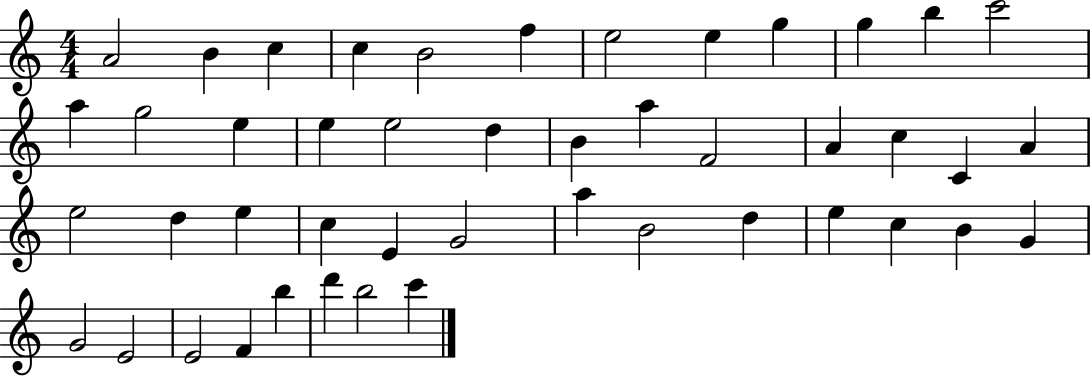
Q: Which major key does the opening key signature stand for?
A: C major